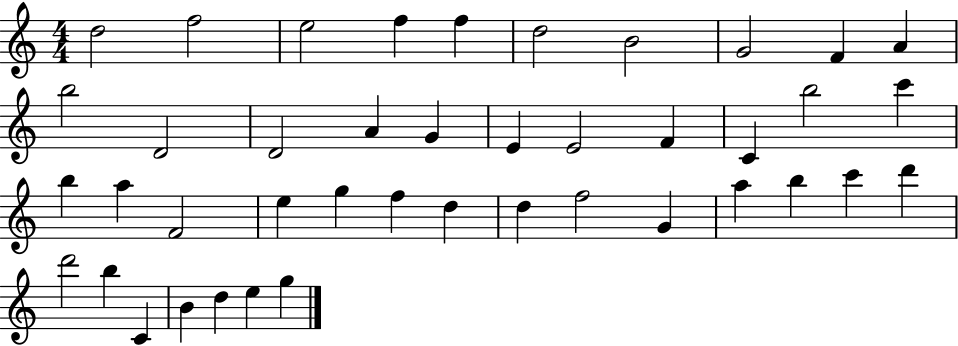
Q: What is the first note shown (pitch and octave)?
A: D5